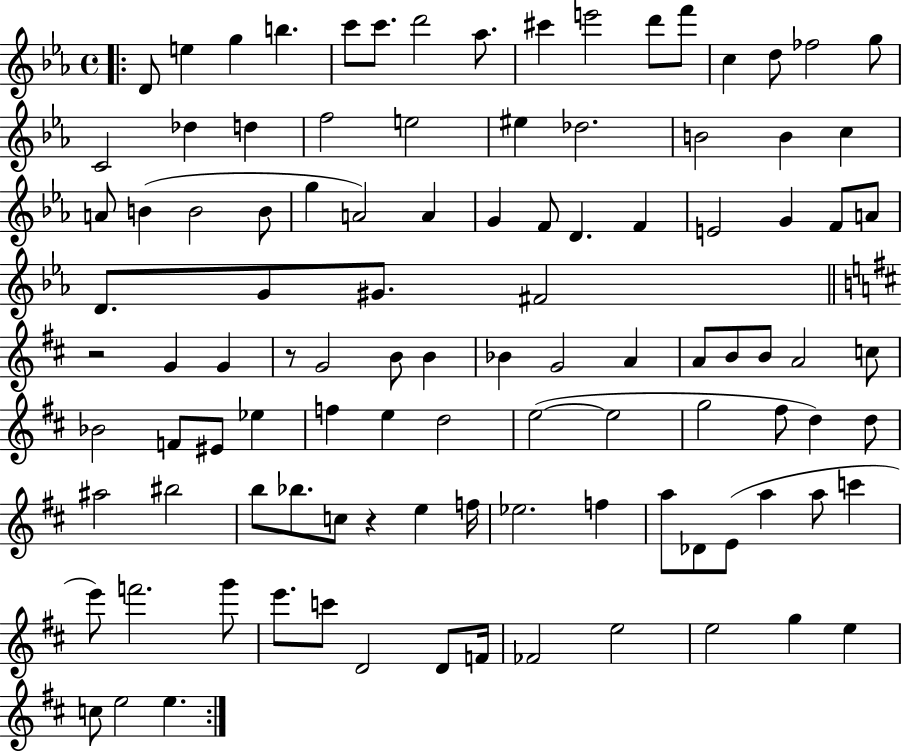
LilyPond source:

{
  \clef treble
  \time 4/4
  \defaultTimeSignature
  \key ees \major
  \repeat volta 2 { \bar ".|:" d'8 e''4 g''4 b''4. | c'''8 c'''8. d'''2 aes''8. | cis'''4 e'''2 d'''8 f'''8 | c''4 d''8 fes''2 g''8 | \break c'2 des''4 d''4 | f''2 e''2 | eis''4 des''2. | b'2 b'4 c''4 | \break a'8 b'4( b'2 b'8 | g''4 a'2) a'4 | g'4 f'8 d'4. f'4 | e'2 g'4 f'8 a'8 | \break d'8. g'8 gis'8. fis'2 | \bar "||" \break \key b \minor r2 g'4 g'4 | r8 g'2 b'8 b'4 | bes'4 g'2 a'4 | a'8 b'8 b'8 a'2 c''8 | \break bes'2 f'8 eis'8 ees''4 | f''4 e''4 d''2 | e''2~( e''2 | g''2 fis''8 d''4) d''8 | \break ais''2 bis''2 | b''8 bes''8. c''8 r4 e''4 f''16 | ees''2. f''4 | a''8 des'8 e'8( a''4 a''8 c'''4 | \break e'''8) f'''2. g'''8 | e'''8. c'''8 d'2 d'8 f'16 | fes'2 e''2 | e''2 g''4 e''4 | \break c''8 e''2 e''4. | }
}